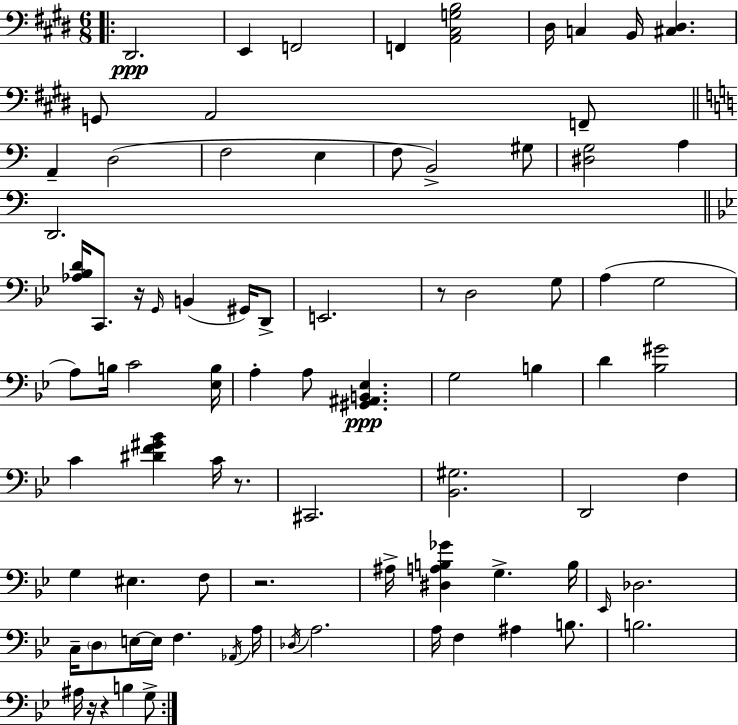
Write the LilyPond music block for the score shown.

{
  \clef bass
  \numericTimeSignature
  \time 6/8
  \key e \major
  \repeat volta 2 { \bar ".|:" dis,2.\ppp | e,4 f,2 | f,4 <a, cis g b>2 | dis16 c4 b,16 <cis dis>4. | \break g,8 a,2 f,8-- | \bar "||" \break \key a \minor a,4-- d2( | f2 e4 | f8 b,2->) gis8 | <dis g>2 a4 | \break d,2. | \bar "||" \break \key bes \major <aes bes d'>16 c,8. r16 \grace { g,16 }( b,4 gis,16) d,8-> | e,2. | r8 d2 g8 | a4( g2 | \break a8) b16 c'2 <ees b>16 | a4-. a8 <gis, ais, b, ees>4.\ppp | g2 b4 | d'4 <bes gis'>2 | \break c'4 <dis' f' gis' bes'>4 c'16 r8. | cis,2. | <bes, gis>2. | d,2 f4 | \break g4 eis4. f8 | r2. | ais16-> <dis a b ges'>4 g4.-> b16 | \grace { ees,16 } des2. | \break c16-- \parenthesize d8 e16~ e16 f4. \acciaccatura { aes,16 } a16 | \acciaccatura { des16 } a2. | a16 f4 ais4 b8. | b2. | \break ais16 r16 r4 b4 g8-> | }
}